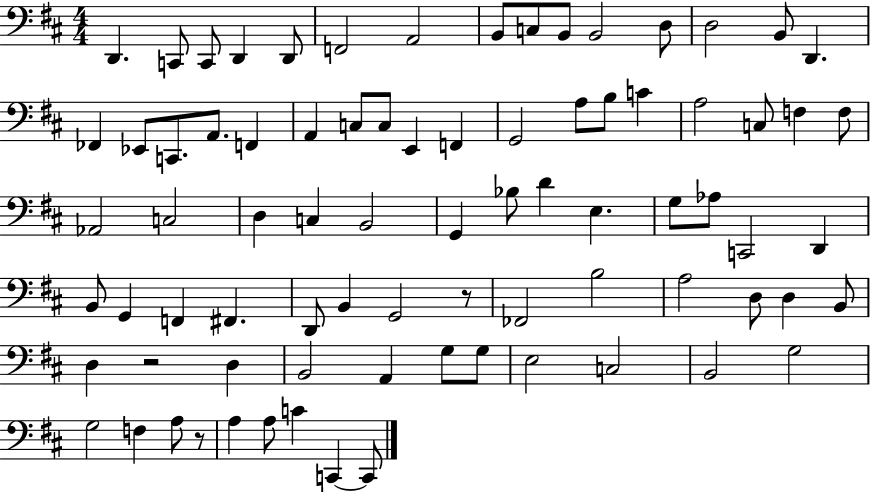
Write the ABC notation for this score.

X:1
T:
M:4/4
L:1/8
K:D clef=bass
D,,3 =C,, =C,, D,,2 D,, | =F,,4 A,,4 | B,, =C, B,, B,,4 D, | D,4 B,, D,,3 |
_F,,2 _E,, =C,,3/2 A,,3/2 =F,,2 | A,,2 =C, =C, E,,2 =F,,2 | G,,4 A, B, =C2 | A,4 =C, =F,2 =F, |
_A,,4 =C,4 | D,2 =C,2 B,,4 | G,,2 _B, D2 E,3 | G, _A, =C,,4 D,,2 |
B,, G,,2 =F,,2 ^F,,3 | D,, B,,2 G,,4 z | _F,,4 B,4 | A,4 D, D,2 B,, |
D,2 z4 D,2 | B,,4 A,,2 G, G, | E,4 =C,4 | B,,4 G,4 |
G,4 =F,2 A, z | A,2 A, =C2 =C,,2- =C,, |]